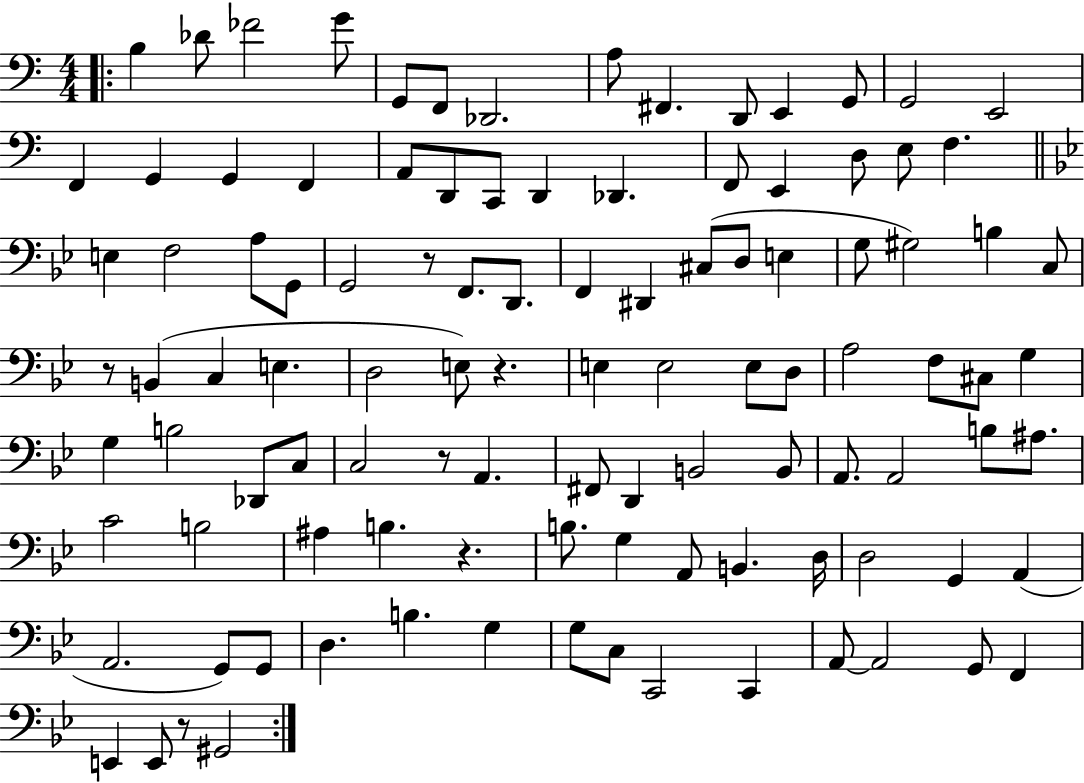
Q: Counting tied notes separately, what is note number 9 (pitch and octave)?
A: F#2